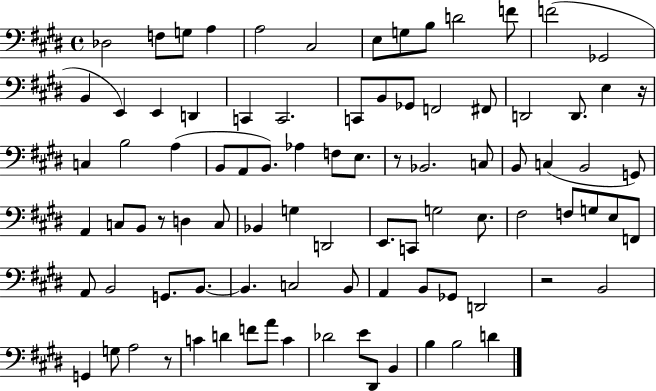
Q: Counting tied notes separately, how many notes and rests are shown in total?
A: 91